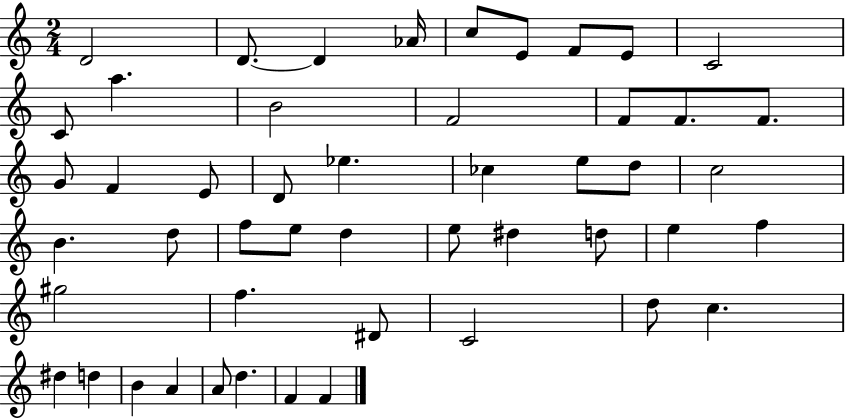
X:1
T:
M:2/4
L:1/8
K:C
D4 | D3/2- D2 _A/2 | c E F E | C4 |
C a3 | B4 | F4 | F F3/2 F3/2 |
G F2 E | D _e3 | _c2 e d | c4 |
B3 d | f e d2 | e ^d2 =d | e2 f2 |
^g4 | f3 ^D | C4 | d c3 |
^d2 =d2 | B2 A2 | A d3 | F2 F2 |]